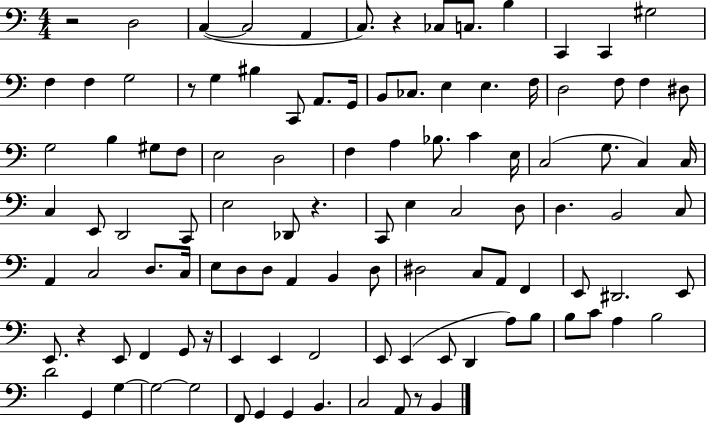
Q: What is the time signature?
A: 4/4